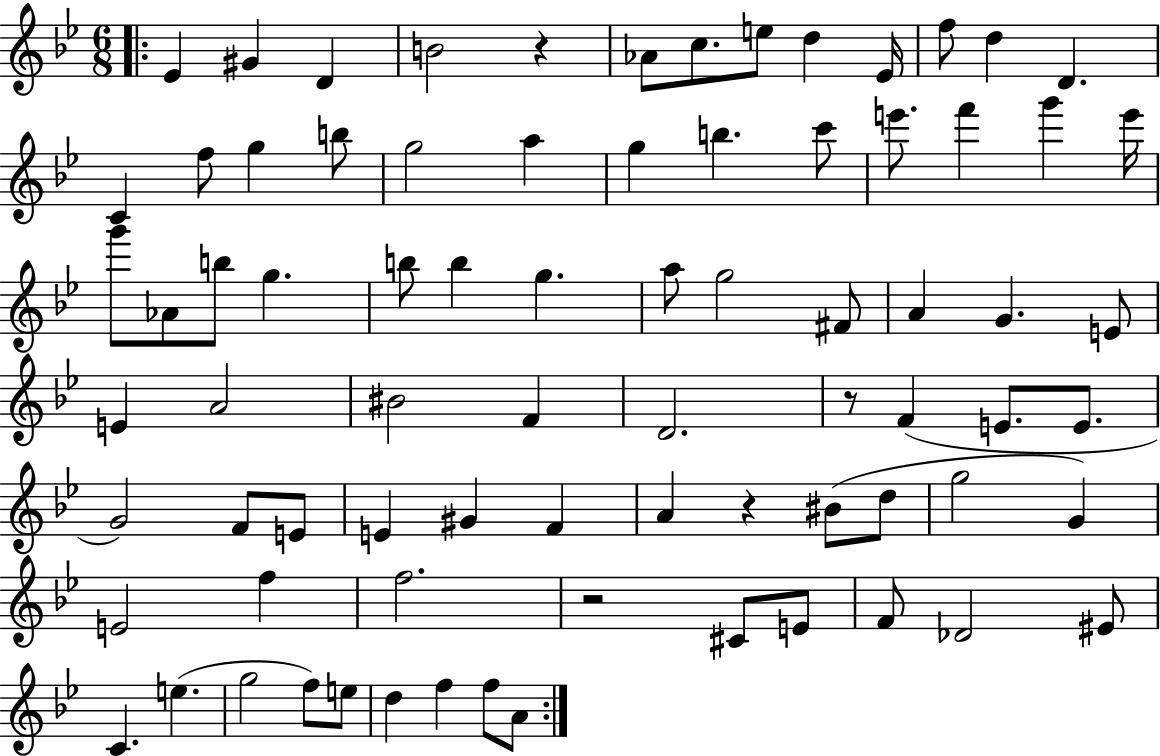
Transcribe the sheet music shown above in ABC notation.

X:1
T:
M:6/8
L:1/8
K:Bb
|: E2 ^G2 D2 | =B4 z2 | _A c3/2 =e d2 _E/2 | f d2 D3 |
C2 f g2 =b | g4 a2 | g2 =b3 c' | =e'3/2 f'2 g'2 =e'/2 |
g' _A =b g3 | =b =b2 g3 | a g4 ^F | A2 G3 =E |
=E2 A4 | ^B4 F2 | D6 | z (F2 =E3/2 =E3/2 |
G4) F =E | =E2 ^G2 F2 | A2 z2 (^B d | g4 G2) |
=E4 f2 | f6 | z4 ^C =E | F _D4 ^E |
C3 (=e3 | g4 f) =e | d2 f2 f A :|